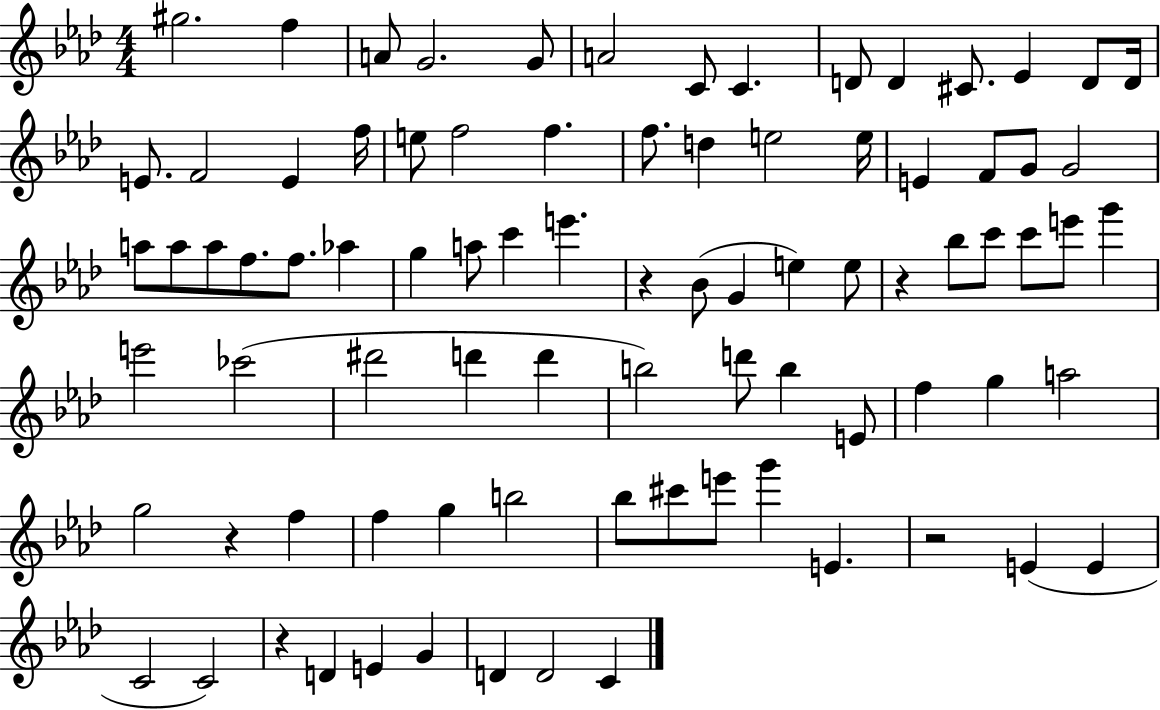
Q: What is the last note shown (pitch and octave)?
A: C4